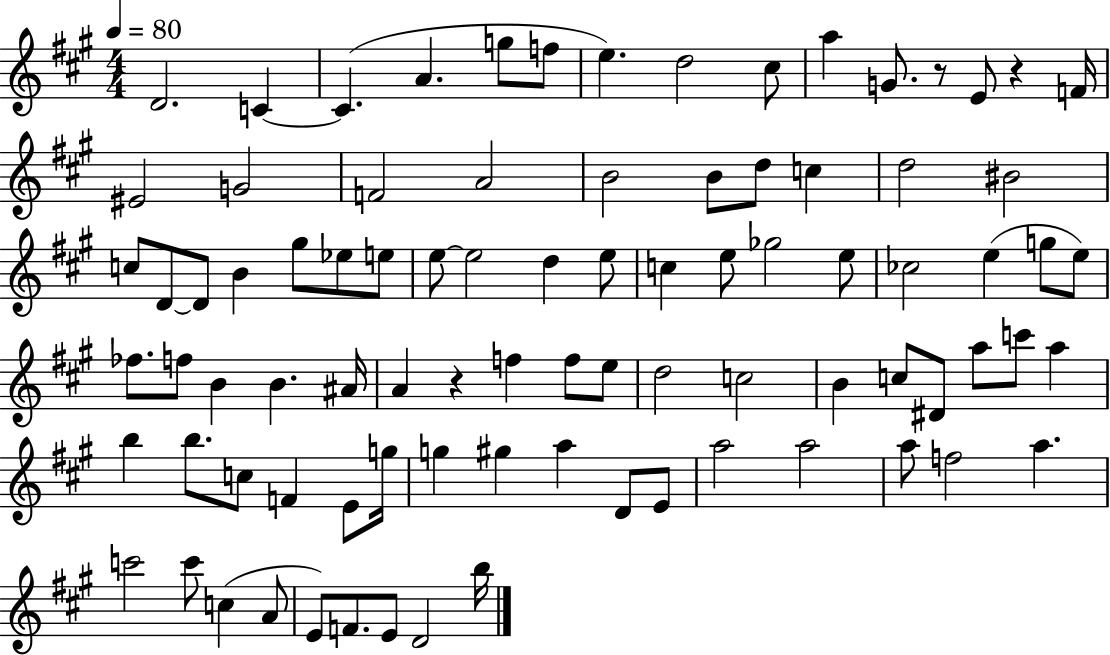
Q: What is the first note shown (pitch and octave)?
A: D4